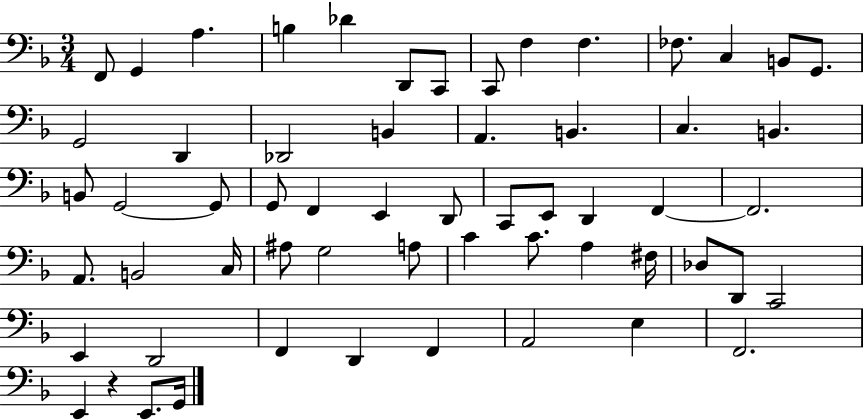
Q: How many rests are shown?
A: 1